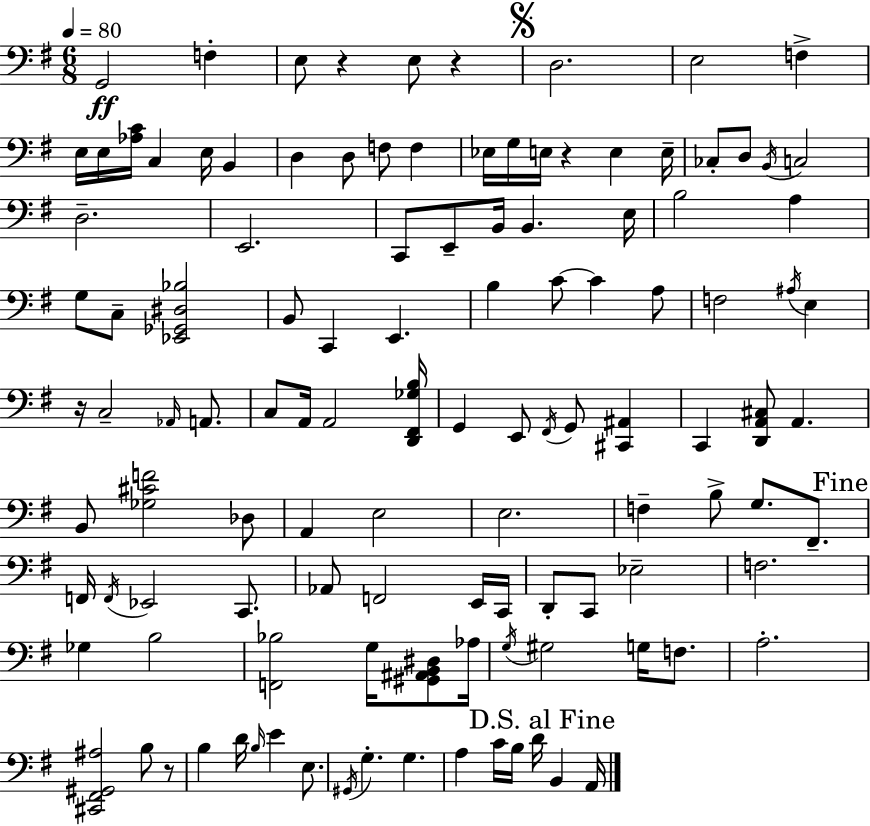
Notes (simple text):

G2/h F3/q E3/e R/q E3/e R/q D3/h. E3/h F3/q E3/s E3/s [Ab3,C4]/s C3/q E3/s B2/q D3/q D3/e F3/e F3/q Eb3/s G3/s E3/s R/q E3/q E3/s Cb3/e D3/e {B2/s} C3/h D3/h. E2/h. C2/e E2/e B2/s B2/q. E3/s B3/h A3/q G3/e C3/e [Eb2,Gb2,D#3,Bb3]/h B2/e C2/q E2/q. B3/q C4/e C4/q A3/e F3/h {A#3/s} E3/q R/s C3/h {Ab2/s} A2/e. C3/e A2/s A2/h [D2,F#2,Gb3,B3]/s G2/q E2/e {F#2/s} G2/e [C#2,A#2]/q C2/q [D2,A2,C#3]/e A2/q. B2/e [Gb3,C#4,F4]/h Db3/e A2/q E3/h E3/h. F3/q B3/e G3/e. F#2/e. F2/s {F2/s} Eb2/h C2/e. Ab2/e F2/h E2/s C2/s D2/e C2/e Eb3/h F3/h. Gb3/q B3/h [F2,Bb3]/h G3/s [G#2,A#2,B2,D#3]/e Ab3/s {G3/s} G#3/h G3/s F3/e. A3/h. [C#2,F#2,G#2,A#3]/h B3/e R/e B3/q D4/s {B3/s} E4/q E3/e. {G#2/s} G3/q. G3/q. A3/q C4/s B3/s D4/s B2/q A2/s